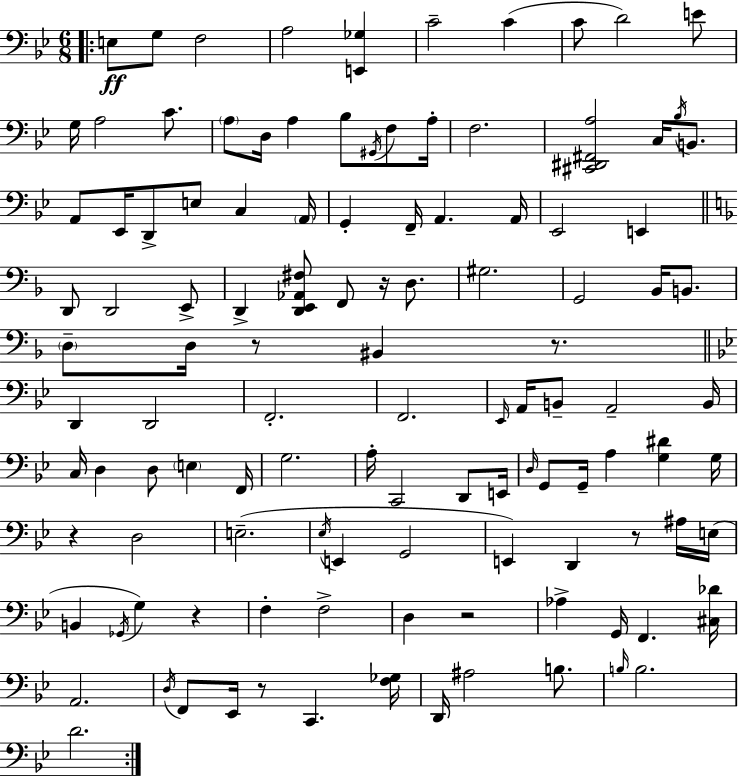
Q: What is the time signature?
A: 6/8